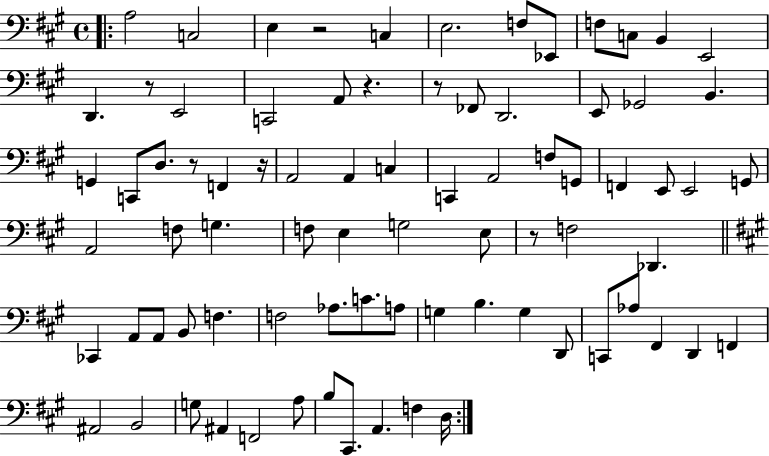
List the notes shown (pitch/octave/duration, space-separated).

A3/h C3/h E3/q R/h C3/q E3/h. F3/e Eb2/e F3/e C3/e B2/q E2/h D2/q. R/e E2/h C2/h A2/e R/q. R/e Fb2/e D2/h. E2/e Gb2/h B2/q. G2/q C2/e D3/e. R/e F2/q R/s A2/h A2/q C3/q C2/q A2/h F3/e G2/e F2/q E2/e E2/h G2/e A2/h F3/e G3/q. F3/e E3/q G3/h E3/e R/e F3/h Db2/q. Cb2/q A2/e A2/e B2/e F3/q. F3/h Ab3/e. C4/e. A3/e G3/q B3/q. G3/q D2/e C2/e Ab3/e F#2/q D2/q F2/q A#2/h B2/h G3/e A#2/q F2/h A3/e B3/e C#2/e. A2/q. F3/q D3/s